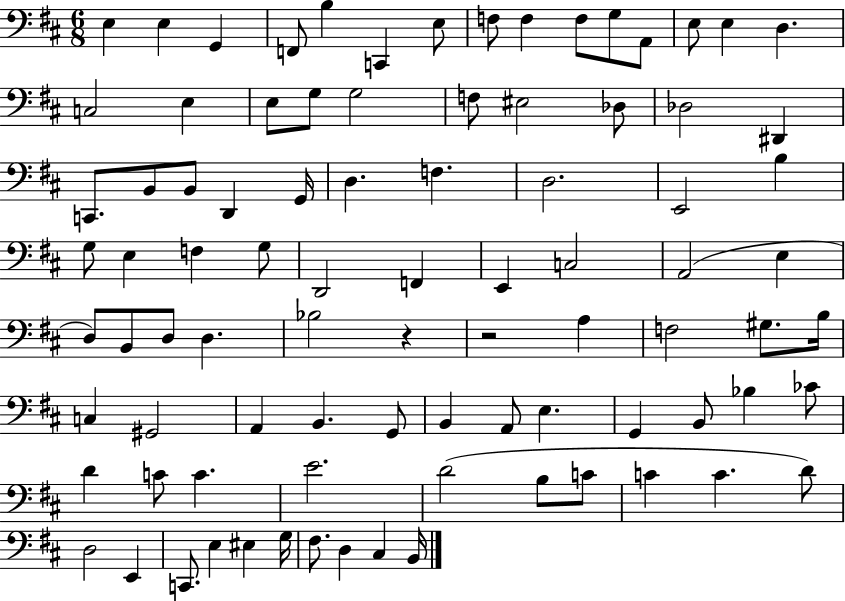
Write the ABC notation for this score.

X:1
T:
M:6/8
L:1/8
K:D clef=bass
E,2 E,2 G,,2 | =F,, B,2 =C,,2 E, | =F, =F,2 =F, G, A,, | E, E,2 D,3 |
=C,4 E,2 | E, G, G,4 | =F, ^E,4 _D, | _D,4 ^D,,2 |
=C,,3/2 B,, B,, D,,2 G,,/2 | D,3 =F,3 | D,6 | E,,4 B,2 |
G, E,2 =F,2 G, | D,,4 =F,,2 | E,,2 =C,4 | (A,,4 E,2 |
D,) B,, D, D,3 | _B,4 z2 | z4 A,2 | =F,4 ^G,3/2 B,/2 |
=C,2 ^G,,4 | A,,2 B,,3 G,, | B,,2 A,, E,3 | G,,2 B,, _B,2 _C |
D2 =C =C3 | E6 | (D4 B, =C | =C2 =C3 D) |
D,4 E,,2 | =C,,3/2 E,2 ^E,2 G,/2 | F,3/2 D,2 C,2 B,,/2 |]